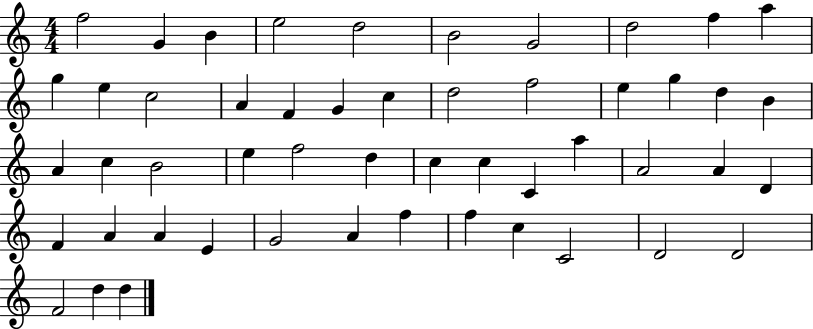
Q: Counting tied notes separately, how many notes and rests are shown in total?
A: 51